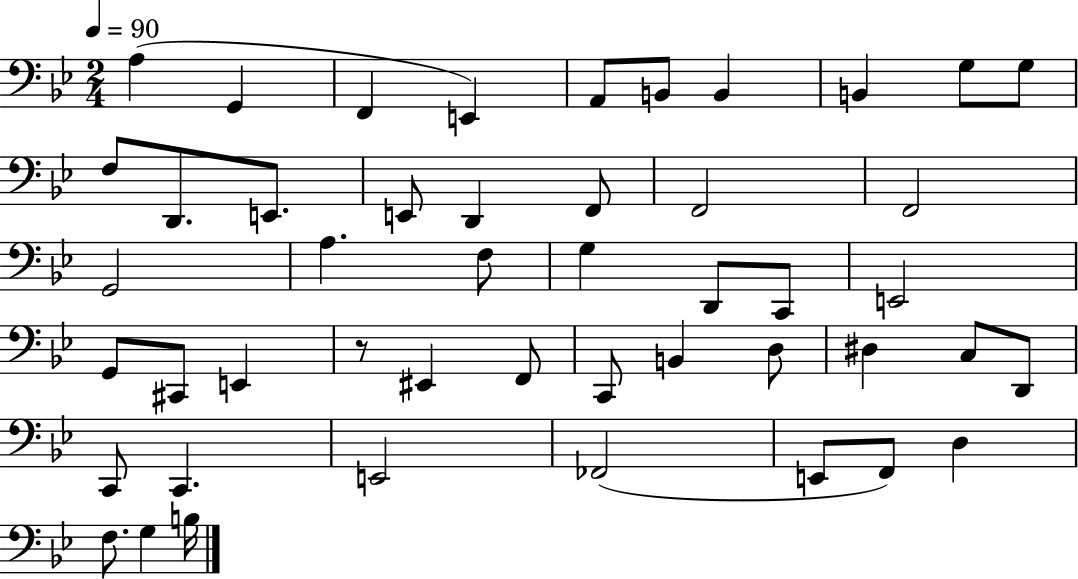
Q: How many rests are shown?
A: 1